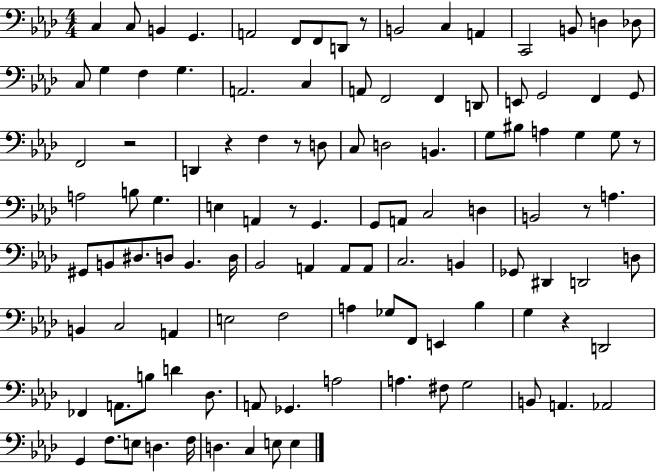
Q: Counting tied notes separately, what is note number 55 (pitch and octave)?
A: B2